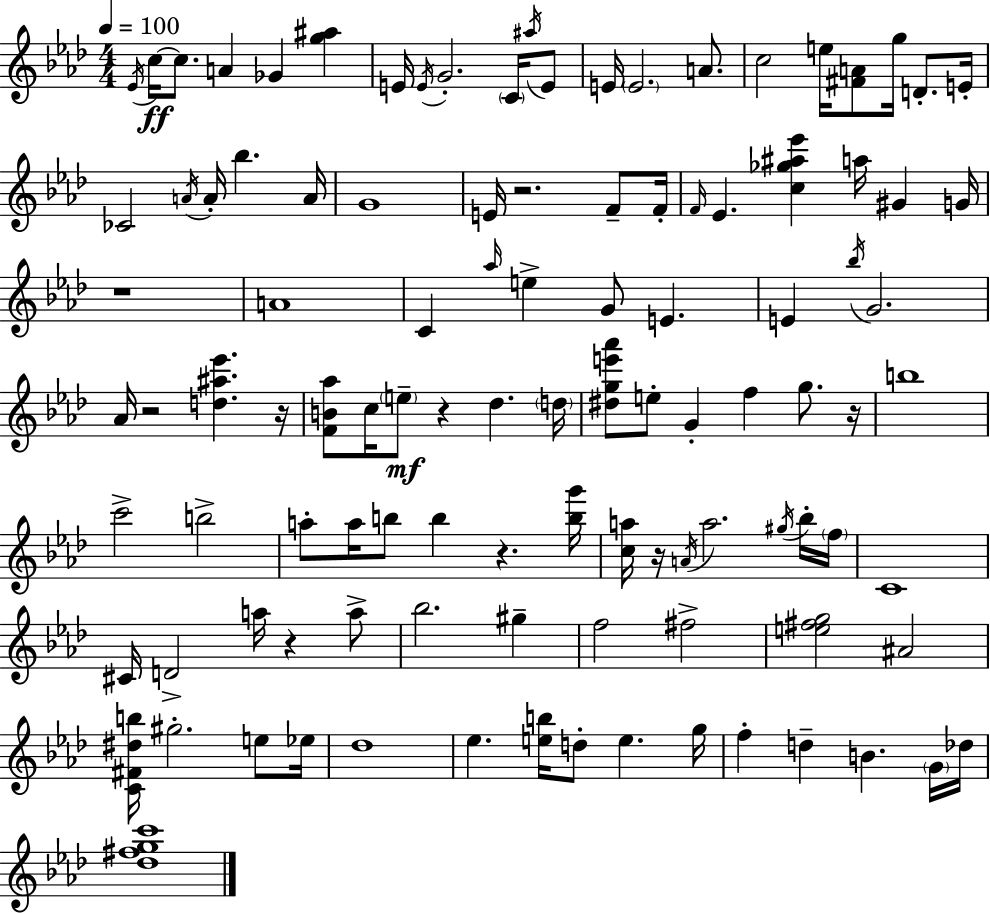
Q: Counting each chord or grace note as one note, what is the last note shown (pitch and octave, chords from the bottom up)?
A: [Db5,F#5,G5,C6]